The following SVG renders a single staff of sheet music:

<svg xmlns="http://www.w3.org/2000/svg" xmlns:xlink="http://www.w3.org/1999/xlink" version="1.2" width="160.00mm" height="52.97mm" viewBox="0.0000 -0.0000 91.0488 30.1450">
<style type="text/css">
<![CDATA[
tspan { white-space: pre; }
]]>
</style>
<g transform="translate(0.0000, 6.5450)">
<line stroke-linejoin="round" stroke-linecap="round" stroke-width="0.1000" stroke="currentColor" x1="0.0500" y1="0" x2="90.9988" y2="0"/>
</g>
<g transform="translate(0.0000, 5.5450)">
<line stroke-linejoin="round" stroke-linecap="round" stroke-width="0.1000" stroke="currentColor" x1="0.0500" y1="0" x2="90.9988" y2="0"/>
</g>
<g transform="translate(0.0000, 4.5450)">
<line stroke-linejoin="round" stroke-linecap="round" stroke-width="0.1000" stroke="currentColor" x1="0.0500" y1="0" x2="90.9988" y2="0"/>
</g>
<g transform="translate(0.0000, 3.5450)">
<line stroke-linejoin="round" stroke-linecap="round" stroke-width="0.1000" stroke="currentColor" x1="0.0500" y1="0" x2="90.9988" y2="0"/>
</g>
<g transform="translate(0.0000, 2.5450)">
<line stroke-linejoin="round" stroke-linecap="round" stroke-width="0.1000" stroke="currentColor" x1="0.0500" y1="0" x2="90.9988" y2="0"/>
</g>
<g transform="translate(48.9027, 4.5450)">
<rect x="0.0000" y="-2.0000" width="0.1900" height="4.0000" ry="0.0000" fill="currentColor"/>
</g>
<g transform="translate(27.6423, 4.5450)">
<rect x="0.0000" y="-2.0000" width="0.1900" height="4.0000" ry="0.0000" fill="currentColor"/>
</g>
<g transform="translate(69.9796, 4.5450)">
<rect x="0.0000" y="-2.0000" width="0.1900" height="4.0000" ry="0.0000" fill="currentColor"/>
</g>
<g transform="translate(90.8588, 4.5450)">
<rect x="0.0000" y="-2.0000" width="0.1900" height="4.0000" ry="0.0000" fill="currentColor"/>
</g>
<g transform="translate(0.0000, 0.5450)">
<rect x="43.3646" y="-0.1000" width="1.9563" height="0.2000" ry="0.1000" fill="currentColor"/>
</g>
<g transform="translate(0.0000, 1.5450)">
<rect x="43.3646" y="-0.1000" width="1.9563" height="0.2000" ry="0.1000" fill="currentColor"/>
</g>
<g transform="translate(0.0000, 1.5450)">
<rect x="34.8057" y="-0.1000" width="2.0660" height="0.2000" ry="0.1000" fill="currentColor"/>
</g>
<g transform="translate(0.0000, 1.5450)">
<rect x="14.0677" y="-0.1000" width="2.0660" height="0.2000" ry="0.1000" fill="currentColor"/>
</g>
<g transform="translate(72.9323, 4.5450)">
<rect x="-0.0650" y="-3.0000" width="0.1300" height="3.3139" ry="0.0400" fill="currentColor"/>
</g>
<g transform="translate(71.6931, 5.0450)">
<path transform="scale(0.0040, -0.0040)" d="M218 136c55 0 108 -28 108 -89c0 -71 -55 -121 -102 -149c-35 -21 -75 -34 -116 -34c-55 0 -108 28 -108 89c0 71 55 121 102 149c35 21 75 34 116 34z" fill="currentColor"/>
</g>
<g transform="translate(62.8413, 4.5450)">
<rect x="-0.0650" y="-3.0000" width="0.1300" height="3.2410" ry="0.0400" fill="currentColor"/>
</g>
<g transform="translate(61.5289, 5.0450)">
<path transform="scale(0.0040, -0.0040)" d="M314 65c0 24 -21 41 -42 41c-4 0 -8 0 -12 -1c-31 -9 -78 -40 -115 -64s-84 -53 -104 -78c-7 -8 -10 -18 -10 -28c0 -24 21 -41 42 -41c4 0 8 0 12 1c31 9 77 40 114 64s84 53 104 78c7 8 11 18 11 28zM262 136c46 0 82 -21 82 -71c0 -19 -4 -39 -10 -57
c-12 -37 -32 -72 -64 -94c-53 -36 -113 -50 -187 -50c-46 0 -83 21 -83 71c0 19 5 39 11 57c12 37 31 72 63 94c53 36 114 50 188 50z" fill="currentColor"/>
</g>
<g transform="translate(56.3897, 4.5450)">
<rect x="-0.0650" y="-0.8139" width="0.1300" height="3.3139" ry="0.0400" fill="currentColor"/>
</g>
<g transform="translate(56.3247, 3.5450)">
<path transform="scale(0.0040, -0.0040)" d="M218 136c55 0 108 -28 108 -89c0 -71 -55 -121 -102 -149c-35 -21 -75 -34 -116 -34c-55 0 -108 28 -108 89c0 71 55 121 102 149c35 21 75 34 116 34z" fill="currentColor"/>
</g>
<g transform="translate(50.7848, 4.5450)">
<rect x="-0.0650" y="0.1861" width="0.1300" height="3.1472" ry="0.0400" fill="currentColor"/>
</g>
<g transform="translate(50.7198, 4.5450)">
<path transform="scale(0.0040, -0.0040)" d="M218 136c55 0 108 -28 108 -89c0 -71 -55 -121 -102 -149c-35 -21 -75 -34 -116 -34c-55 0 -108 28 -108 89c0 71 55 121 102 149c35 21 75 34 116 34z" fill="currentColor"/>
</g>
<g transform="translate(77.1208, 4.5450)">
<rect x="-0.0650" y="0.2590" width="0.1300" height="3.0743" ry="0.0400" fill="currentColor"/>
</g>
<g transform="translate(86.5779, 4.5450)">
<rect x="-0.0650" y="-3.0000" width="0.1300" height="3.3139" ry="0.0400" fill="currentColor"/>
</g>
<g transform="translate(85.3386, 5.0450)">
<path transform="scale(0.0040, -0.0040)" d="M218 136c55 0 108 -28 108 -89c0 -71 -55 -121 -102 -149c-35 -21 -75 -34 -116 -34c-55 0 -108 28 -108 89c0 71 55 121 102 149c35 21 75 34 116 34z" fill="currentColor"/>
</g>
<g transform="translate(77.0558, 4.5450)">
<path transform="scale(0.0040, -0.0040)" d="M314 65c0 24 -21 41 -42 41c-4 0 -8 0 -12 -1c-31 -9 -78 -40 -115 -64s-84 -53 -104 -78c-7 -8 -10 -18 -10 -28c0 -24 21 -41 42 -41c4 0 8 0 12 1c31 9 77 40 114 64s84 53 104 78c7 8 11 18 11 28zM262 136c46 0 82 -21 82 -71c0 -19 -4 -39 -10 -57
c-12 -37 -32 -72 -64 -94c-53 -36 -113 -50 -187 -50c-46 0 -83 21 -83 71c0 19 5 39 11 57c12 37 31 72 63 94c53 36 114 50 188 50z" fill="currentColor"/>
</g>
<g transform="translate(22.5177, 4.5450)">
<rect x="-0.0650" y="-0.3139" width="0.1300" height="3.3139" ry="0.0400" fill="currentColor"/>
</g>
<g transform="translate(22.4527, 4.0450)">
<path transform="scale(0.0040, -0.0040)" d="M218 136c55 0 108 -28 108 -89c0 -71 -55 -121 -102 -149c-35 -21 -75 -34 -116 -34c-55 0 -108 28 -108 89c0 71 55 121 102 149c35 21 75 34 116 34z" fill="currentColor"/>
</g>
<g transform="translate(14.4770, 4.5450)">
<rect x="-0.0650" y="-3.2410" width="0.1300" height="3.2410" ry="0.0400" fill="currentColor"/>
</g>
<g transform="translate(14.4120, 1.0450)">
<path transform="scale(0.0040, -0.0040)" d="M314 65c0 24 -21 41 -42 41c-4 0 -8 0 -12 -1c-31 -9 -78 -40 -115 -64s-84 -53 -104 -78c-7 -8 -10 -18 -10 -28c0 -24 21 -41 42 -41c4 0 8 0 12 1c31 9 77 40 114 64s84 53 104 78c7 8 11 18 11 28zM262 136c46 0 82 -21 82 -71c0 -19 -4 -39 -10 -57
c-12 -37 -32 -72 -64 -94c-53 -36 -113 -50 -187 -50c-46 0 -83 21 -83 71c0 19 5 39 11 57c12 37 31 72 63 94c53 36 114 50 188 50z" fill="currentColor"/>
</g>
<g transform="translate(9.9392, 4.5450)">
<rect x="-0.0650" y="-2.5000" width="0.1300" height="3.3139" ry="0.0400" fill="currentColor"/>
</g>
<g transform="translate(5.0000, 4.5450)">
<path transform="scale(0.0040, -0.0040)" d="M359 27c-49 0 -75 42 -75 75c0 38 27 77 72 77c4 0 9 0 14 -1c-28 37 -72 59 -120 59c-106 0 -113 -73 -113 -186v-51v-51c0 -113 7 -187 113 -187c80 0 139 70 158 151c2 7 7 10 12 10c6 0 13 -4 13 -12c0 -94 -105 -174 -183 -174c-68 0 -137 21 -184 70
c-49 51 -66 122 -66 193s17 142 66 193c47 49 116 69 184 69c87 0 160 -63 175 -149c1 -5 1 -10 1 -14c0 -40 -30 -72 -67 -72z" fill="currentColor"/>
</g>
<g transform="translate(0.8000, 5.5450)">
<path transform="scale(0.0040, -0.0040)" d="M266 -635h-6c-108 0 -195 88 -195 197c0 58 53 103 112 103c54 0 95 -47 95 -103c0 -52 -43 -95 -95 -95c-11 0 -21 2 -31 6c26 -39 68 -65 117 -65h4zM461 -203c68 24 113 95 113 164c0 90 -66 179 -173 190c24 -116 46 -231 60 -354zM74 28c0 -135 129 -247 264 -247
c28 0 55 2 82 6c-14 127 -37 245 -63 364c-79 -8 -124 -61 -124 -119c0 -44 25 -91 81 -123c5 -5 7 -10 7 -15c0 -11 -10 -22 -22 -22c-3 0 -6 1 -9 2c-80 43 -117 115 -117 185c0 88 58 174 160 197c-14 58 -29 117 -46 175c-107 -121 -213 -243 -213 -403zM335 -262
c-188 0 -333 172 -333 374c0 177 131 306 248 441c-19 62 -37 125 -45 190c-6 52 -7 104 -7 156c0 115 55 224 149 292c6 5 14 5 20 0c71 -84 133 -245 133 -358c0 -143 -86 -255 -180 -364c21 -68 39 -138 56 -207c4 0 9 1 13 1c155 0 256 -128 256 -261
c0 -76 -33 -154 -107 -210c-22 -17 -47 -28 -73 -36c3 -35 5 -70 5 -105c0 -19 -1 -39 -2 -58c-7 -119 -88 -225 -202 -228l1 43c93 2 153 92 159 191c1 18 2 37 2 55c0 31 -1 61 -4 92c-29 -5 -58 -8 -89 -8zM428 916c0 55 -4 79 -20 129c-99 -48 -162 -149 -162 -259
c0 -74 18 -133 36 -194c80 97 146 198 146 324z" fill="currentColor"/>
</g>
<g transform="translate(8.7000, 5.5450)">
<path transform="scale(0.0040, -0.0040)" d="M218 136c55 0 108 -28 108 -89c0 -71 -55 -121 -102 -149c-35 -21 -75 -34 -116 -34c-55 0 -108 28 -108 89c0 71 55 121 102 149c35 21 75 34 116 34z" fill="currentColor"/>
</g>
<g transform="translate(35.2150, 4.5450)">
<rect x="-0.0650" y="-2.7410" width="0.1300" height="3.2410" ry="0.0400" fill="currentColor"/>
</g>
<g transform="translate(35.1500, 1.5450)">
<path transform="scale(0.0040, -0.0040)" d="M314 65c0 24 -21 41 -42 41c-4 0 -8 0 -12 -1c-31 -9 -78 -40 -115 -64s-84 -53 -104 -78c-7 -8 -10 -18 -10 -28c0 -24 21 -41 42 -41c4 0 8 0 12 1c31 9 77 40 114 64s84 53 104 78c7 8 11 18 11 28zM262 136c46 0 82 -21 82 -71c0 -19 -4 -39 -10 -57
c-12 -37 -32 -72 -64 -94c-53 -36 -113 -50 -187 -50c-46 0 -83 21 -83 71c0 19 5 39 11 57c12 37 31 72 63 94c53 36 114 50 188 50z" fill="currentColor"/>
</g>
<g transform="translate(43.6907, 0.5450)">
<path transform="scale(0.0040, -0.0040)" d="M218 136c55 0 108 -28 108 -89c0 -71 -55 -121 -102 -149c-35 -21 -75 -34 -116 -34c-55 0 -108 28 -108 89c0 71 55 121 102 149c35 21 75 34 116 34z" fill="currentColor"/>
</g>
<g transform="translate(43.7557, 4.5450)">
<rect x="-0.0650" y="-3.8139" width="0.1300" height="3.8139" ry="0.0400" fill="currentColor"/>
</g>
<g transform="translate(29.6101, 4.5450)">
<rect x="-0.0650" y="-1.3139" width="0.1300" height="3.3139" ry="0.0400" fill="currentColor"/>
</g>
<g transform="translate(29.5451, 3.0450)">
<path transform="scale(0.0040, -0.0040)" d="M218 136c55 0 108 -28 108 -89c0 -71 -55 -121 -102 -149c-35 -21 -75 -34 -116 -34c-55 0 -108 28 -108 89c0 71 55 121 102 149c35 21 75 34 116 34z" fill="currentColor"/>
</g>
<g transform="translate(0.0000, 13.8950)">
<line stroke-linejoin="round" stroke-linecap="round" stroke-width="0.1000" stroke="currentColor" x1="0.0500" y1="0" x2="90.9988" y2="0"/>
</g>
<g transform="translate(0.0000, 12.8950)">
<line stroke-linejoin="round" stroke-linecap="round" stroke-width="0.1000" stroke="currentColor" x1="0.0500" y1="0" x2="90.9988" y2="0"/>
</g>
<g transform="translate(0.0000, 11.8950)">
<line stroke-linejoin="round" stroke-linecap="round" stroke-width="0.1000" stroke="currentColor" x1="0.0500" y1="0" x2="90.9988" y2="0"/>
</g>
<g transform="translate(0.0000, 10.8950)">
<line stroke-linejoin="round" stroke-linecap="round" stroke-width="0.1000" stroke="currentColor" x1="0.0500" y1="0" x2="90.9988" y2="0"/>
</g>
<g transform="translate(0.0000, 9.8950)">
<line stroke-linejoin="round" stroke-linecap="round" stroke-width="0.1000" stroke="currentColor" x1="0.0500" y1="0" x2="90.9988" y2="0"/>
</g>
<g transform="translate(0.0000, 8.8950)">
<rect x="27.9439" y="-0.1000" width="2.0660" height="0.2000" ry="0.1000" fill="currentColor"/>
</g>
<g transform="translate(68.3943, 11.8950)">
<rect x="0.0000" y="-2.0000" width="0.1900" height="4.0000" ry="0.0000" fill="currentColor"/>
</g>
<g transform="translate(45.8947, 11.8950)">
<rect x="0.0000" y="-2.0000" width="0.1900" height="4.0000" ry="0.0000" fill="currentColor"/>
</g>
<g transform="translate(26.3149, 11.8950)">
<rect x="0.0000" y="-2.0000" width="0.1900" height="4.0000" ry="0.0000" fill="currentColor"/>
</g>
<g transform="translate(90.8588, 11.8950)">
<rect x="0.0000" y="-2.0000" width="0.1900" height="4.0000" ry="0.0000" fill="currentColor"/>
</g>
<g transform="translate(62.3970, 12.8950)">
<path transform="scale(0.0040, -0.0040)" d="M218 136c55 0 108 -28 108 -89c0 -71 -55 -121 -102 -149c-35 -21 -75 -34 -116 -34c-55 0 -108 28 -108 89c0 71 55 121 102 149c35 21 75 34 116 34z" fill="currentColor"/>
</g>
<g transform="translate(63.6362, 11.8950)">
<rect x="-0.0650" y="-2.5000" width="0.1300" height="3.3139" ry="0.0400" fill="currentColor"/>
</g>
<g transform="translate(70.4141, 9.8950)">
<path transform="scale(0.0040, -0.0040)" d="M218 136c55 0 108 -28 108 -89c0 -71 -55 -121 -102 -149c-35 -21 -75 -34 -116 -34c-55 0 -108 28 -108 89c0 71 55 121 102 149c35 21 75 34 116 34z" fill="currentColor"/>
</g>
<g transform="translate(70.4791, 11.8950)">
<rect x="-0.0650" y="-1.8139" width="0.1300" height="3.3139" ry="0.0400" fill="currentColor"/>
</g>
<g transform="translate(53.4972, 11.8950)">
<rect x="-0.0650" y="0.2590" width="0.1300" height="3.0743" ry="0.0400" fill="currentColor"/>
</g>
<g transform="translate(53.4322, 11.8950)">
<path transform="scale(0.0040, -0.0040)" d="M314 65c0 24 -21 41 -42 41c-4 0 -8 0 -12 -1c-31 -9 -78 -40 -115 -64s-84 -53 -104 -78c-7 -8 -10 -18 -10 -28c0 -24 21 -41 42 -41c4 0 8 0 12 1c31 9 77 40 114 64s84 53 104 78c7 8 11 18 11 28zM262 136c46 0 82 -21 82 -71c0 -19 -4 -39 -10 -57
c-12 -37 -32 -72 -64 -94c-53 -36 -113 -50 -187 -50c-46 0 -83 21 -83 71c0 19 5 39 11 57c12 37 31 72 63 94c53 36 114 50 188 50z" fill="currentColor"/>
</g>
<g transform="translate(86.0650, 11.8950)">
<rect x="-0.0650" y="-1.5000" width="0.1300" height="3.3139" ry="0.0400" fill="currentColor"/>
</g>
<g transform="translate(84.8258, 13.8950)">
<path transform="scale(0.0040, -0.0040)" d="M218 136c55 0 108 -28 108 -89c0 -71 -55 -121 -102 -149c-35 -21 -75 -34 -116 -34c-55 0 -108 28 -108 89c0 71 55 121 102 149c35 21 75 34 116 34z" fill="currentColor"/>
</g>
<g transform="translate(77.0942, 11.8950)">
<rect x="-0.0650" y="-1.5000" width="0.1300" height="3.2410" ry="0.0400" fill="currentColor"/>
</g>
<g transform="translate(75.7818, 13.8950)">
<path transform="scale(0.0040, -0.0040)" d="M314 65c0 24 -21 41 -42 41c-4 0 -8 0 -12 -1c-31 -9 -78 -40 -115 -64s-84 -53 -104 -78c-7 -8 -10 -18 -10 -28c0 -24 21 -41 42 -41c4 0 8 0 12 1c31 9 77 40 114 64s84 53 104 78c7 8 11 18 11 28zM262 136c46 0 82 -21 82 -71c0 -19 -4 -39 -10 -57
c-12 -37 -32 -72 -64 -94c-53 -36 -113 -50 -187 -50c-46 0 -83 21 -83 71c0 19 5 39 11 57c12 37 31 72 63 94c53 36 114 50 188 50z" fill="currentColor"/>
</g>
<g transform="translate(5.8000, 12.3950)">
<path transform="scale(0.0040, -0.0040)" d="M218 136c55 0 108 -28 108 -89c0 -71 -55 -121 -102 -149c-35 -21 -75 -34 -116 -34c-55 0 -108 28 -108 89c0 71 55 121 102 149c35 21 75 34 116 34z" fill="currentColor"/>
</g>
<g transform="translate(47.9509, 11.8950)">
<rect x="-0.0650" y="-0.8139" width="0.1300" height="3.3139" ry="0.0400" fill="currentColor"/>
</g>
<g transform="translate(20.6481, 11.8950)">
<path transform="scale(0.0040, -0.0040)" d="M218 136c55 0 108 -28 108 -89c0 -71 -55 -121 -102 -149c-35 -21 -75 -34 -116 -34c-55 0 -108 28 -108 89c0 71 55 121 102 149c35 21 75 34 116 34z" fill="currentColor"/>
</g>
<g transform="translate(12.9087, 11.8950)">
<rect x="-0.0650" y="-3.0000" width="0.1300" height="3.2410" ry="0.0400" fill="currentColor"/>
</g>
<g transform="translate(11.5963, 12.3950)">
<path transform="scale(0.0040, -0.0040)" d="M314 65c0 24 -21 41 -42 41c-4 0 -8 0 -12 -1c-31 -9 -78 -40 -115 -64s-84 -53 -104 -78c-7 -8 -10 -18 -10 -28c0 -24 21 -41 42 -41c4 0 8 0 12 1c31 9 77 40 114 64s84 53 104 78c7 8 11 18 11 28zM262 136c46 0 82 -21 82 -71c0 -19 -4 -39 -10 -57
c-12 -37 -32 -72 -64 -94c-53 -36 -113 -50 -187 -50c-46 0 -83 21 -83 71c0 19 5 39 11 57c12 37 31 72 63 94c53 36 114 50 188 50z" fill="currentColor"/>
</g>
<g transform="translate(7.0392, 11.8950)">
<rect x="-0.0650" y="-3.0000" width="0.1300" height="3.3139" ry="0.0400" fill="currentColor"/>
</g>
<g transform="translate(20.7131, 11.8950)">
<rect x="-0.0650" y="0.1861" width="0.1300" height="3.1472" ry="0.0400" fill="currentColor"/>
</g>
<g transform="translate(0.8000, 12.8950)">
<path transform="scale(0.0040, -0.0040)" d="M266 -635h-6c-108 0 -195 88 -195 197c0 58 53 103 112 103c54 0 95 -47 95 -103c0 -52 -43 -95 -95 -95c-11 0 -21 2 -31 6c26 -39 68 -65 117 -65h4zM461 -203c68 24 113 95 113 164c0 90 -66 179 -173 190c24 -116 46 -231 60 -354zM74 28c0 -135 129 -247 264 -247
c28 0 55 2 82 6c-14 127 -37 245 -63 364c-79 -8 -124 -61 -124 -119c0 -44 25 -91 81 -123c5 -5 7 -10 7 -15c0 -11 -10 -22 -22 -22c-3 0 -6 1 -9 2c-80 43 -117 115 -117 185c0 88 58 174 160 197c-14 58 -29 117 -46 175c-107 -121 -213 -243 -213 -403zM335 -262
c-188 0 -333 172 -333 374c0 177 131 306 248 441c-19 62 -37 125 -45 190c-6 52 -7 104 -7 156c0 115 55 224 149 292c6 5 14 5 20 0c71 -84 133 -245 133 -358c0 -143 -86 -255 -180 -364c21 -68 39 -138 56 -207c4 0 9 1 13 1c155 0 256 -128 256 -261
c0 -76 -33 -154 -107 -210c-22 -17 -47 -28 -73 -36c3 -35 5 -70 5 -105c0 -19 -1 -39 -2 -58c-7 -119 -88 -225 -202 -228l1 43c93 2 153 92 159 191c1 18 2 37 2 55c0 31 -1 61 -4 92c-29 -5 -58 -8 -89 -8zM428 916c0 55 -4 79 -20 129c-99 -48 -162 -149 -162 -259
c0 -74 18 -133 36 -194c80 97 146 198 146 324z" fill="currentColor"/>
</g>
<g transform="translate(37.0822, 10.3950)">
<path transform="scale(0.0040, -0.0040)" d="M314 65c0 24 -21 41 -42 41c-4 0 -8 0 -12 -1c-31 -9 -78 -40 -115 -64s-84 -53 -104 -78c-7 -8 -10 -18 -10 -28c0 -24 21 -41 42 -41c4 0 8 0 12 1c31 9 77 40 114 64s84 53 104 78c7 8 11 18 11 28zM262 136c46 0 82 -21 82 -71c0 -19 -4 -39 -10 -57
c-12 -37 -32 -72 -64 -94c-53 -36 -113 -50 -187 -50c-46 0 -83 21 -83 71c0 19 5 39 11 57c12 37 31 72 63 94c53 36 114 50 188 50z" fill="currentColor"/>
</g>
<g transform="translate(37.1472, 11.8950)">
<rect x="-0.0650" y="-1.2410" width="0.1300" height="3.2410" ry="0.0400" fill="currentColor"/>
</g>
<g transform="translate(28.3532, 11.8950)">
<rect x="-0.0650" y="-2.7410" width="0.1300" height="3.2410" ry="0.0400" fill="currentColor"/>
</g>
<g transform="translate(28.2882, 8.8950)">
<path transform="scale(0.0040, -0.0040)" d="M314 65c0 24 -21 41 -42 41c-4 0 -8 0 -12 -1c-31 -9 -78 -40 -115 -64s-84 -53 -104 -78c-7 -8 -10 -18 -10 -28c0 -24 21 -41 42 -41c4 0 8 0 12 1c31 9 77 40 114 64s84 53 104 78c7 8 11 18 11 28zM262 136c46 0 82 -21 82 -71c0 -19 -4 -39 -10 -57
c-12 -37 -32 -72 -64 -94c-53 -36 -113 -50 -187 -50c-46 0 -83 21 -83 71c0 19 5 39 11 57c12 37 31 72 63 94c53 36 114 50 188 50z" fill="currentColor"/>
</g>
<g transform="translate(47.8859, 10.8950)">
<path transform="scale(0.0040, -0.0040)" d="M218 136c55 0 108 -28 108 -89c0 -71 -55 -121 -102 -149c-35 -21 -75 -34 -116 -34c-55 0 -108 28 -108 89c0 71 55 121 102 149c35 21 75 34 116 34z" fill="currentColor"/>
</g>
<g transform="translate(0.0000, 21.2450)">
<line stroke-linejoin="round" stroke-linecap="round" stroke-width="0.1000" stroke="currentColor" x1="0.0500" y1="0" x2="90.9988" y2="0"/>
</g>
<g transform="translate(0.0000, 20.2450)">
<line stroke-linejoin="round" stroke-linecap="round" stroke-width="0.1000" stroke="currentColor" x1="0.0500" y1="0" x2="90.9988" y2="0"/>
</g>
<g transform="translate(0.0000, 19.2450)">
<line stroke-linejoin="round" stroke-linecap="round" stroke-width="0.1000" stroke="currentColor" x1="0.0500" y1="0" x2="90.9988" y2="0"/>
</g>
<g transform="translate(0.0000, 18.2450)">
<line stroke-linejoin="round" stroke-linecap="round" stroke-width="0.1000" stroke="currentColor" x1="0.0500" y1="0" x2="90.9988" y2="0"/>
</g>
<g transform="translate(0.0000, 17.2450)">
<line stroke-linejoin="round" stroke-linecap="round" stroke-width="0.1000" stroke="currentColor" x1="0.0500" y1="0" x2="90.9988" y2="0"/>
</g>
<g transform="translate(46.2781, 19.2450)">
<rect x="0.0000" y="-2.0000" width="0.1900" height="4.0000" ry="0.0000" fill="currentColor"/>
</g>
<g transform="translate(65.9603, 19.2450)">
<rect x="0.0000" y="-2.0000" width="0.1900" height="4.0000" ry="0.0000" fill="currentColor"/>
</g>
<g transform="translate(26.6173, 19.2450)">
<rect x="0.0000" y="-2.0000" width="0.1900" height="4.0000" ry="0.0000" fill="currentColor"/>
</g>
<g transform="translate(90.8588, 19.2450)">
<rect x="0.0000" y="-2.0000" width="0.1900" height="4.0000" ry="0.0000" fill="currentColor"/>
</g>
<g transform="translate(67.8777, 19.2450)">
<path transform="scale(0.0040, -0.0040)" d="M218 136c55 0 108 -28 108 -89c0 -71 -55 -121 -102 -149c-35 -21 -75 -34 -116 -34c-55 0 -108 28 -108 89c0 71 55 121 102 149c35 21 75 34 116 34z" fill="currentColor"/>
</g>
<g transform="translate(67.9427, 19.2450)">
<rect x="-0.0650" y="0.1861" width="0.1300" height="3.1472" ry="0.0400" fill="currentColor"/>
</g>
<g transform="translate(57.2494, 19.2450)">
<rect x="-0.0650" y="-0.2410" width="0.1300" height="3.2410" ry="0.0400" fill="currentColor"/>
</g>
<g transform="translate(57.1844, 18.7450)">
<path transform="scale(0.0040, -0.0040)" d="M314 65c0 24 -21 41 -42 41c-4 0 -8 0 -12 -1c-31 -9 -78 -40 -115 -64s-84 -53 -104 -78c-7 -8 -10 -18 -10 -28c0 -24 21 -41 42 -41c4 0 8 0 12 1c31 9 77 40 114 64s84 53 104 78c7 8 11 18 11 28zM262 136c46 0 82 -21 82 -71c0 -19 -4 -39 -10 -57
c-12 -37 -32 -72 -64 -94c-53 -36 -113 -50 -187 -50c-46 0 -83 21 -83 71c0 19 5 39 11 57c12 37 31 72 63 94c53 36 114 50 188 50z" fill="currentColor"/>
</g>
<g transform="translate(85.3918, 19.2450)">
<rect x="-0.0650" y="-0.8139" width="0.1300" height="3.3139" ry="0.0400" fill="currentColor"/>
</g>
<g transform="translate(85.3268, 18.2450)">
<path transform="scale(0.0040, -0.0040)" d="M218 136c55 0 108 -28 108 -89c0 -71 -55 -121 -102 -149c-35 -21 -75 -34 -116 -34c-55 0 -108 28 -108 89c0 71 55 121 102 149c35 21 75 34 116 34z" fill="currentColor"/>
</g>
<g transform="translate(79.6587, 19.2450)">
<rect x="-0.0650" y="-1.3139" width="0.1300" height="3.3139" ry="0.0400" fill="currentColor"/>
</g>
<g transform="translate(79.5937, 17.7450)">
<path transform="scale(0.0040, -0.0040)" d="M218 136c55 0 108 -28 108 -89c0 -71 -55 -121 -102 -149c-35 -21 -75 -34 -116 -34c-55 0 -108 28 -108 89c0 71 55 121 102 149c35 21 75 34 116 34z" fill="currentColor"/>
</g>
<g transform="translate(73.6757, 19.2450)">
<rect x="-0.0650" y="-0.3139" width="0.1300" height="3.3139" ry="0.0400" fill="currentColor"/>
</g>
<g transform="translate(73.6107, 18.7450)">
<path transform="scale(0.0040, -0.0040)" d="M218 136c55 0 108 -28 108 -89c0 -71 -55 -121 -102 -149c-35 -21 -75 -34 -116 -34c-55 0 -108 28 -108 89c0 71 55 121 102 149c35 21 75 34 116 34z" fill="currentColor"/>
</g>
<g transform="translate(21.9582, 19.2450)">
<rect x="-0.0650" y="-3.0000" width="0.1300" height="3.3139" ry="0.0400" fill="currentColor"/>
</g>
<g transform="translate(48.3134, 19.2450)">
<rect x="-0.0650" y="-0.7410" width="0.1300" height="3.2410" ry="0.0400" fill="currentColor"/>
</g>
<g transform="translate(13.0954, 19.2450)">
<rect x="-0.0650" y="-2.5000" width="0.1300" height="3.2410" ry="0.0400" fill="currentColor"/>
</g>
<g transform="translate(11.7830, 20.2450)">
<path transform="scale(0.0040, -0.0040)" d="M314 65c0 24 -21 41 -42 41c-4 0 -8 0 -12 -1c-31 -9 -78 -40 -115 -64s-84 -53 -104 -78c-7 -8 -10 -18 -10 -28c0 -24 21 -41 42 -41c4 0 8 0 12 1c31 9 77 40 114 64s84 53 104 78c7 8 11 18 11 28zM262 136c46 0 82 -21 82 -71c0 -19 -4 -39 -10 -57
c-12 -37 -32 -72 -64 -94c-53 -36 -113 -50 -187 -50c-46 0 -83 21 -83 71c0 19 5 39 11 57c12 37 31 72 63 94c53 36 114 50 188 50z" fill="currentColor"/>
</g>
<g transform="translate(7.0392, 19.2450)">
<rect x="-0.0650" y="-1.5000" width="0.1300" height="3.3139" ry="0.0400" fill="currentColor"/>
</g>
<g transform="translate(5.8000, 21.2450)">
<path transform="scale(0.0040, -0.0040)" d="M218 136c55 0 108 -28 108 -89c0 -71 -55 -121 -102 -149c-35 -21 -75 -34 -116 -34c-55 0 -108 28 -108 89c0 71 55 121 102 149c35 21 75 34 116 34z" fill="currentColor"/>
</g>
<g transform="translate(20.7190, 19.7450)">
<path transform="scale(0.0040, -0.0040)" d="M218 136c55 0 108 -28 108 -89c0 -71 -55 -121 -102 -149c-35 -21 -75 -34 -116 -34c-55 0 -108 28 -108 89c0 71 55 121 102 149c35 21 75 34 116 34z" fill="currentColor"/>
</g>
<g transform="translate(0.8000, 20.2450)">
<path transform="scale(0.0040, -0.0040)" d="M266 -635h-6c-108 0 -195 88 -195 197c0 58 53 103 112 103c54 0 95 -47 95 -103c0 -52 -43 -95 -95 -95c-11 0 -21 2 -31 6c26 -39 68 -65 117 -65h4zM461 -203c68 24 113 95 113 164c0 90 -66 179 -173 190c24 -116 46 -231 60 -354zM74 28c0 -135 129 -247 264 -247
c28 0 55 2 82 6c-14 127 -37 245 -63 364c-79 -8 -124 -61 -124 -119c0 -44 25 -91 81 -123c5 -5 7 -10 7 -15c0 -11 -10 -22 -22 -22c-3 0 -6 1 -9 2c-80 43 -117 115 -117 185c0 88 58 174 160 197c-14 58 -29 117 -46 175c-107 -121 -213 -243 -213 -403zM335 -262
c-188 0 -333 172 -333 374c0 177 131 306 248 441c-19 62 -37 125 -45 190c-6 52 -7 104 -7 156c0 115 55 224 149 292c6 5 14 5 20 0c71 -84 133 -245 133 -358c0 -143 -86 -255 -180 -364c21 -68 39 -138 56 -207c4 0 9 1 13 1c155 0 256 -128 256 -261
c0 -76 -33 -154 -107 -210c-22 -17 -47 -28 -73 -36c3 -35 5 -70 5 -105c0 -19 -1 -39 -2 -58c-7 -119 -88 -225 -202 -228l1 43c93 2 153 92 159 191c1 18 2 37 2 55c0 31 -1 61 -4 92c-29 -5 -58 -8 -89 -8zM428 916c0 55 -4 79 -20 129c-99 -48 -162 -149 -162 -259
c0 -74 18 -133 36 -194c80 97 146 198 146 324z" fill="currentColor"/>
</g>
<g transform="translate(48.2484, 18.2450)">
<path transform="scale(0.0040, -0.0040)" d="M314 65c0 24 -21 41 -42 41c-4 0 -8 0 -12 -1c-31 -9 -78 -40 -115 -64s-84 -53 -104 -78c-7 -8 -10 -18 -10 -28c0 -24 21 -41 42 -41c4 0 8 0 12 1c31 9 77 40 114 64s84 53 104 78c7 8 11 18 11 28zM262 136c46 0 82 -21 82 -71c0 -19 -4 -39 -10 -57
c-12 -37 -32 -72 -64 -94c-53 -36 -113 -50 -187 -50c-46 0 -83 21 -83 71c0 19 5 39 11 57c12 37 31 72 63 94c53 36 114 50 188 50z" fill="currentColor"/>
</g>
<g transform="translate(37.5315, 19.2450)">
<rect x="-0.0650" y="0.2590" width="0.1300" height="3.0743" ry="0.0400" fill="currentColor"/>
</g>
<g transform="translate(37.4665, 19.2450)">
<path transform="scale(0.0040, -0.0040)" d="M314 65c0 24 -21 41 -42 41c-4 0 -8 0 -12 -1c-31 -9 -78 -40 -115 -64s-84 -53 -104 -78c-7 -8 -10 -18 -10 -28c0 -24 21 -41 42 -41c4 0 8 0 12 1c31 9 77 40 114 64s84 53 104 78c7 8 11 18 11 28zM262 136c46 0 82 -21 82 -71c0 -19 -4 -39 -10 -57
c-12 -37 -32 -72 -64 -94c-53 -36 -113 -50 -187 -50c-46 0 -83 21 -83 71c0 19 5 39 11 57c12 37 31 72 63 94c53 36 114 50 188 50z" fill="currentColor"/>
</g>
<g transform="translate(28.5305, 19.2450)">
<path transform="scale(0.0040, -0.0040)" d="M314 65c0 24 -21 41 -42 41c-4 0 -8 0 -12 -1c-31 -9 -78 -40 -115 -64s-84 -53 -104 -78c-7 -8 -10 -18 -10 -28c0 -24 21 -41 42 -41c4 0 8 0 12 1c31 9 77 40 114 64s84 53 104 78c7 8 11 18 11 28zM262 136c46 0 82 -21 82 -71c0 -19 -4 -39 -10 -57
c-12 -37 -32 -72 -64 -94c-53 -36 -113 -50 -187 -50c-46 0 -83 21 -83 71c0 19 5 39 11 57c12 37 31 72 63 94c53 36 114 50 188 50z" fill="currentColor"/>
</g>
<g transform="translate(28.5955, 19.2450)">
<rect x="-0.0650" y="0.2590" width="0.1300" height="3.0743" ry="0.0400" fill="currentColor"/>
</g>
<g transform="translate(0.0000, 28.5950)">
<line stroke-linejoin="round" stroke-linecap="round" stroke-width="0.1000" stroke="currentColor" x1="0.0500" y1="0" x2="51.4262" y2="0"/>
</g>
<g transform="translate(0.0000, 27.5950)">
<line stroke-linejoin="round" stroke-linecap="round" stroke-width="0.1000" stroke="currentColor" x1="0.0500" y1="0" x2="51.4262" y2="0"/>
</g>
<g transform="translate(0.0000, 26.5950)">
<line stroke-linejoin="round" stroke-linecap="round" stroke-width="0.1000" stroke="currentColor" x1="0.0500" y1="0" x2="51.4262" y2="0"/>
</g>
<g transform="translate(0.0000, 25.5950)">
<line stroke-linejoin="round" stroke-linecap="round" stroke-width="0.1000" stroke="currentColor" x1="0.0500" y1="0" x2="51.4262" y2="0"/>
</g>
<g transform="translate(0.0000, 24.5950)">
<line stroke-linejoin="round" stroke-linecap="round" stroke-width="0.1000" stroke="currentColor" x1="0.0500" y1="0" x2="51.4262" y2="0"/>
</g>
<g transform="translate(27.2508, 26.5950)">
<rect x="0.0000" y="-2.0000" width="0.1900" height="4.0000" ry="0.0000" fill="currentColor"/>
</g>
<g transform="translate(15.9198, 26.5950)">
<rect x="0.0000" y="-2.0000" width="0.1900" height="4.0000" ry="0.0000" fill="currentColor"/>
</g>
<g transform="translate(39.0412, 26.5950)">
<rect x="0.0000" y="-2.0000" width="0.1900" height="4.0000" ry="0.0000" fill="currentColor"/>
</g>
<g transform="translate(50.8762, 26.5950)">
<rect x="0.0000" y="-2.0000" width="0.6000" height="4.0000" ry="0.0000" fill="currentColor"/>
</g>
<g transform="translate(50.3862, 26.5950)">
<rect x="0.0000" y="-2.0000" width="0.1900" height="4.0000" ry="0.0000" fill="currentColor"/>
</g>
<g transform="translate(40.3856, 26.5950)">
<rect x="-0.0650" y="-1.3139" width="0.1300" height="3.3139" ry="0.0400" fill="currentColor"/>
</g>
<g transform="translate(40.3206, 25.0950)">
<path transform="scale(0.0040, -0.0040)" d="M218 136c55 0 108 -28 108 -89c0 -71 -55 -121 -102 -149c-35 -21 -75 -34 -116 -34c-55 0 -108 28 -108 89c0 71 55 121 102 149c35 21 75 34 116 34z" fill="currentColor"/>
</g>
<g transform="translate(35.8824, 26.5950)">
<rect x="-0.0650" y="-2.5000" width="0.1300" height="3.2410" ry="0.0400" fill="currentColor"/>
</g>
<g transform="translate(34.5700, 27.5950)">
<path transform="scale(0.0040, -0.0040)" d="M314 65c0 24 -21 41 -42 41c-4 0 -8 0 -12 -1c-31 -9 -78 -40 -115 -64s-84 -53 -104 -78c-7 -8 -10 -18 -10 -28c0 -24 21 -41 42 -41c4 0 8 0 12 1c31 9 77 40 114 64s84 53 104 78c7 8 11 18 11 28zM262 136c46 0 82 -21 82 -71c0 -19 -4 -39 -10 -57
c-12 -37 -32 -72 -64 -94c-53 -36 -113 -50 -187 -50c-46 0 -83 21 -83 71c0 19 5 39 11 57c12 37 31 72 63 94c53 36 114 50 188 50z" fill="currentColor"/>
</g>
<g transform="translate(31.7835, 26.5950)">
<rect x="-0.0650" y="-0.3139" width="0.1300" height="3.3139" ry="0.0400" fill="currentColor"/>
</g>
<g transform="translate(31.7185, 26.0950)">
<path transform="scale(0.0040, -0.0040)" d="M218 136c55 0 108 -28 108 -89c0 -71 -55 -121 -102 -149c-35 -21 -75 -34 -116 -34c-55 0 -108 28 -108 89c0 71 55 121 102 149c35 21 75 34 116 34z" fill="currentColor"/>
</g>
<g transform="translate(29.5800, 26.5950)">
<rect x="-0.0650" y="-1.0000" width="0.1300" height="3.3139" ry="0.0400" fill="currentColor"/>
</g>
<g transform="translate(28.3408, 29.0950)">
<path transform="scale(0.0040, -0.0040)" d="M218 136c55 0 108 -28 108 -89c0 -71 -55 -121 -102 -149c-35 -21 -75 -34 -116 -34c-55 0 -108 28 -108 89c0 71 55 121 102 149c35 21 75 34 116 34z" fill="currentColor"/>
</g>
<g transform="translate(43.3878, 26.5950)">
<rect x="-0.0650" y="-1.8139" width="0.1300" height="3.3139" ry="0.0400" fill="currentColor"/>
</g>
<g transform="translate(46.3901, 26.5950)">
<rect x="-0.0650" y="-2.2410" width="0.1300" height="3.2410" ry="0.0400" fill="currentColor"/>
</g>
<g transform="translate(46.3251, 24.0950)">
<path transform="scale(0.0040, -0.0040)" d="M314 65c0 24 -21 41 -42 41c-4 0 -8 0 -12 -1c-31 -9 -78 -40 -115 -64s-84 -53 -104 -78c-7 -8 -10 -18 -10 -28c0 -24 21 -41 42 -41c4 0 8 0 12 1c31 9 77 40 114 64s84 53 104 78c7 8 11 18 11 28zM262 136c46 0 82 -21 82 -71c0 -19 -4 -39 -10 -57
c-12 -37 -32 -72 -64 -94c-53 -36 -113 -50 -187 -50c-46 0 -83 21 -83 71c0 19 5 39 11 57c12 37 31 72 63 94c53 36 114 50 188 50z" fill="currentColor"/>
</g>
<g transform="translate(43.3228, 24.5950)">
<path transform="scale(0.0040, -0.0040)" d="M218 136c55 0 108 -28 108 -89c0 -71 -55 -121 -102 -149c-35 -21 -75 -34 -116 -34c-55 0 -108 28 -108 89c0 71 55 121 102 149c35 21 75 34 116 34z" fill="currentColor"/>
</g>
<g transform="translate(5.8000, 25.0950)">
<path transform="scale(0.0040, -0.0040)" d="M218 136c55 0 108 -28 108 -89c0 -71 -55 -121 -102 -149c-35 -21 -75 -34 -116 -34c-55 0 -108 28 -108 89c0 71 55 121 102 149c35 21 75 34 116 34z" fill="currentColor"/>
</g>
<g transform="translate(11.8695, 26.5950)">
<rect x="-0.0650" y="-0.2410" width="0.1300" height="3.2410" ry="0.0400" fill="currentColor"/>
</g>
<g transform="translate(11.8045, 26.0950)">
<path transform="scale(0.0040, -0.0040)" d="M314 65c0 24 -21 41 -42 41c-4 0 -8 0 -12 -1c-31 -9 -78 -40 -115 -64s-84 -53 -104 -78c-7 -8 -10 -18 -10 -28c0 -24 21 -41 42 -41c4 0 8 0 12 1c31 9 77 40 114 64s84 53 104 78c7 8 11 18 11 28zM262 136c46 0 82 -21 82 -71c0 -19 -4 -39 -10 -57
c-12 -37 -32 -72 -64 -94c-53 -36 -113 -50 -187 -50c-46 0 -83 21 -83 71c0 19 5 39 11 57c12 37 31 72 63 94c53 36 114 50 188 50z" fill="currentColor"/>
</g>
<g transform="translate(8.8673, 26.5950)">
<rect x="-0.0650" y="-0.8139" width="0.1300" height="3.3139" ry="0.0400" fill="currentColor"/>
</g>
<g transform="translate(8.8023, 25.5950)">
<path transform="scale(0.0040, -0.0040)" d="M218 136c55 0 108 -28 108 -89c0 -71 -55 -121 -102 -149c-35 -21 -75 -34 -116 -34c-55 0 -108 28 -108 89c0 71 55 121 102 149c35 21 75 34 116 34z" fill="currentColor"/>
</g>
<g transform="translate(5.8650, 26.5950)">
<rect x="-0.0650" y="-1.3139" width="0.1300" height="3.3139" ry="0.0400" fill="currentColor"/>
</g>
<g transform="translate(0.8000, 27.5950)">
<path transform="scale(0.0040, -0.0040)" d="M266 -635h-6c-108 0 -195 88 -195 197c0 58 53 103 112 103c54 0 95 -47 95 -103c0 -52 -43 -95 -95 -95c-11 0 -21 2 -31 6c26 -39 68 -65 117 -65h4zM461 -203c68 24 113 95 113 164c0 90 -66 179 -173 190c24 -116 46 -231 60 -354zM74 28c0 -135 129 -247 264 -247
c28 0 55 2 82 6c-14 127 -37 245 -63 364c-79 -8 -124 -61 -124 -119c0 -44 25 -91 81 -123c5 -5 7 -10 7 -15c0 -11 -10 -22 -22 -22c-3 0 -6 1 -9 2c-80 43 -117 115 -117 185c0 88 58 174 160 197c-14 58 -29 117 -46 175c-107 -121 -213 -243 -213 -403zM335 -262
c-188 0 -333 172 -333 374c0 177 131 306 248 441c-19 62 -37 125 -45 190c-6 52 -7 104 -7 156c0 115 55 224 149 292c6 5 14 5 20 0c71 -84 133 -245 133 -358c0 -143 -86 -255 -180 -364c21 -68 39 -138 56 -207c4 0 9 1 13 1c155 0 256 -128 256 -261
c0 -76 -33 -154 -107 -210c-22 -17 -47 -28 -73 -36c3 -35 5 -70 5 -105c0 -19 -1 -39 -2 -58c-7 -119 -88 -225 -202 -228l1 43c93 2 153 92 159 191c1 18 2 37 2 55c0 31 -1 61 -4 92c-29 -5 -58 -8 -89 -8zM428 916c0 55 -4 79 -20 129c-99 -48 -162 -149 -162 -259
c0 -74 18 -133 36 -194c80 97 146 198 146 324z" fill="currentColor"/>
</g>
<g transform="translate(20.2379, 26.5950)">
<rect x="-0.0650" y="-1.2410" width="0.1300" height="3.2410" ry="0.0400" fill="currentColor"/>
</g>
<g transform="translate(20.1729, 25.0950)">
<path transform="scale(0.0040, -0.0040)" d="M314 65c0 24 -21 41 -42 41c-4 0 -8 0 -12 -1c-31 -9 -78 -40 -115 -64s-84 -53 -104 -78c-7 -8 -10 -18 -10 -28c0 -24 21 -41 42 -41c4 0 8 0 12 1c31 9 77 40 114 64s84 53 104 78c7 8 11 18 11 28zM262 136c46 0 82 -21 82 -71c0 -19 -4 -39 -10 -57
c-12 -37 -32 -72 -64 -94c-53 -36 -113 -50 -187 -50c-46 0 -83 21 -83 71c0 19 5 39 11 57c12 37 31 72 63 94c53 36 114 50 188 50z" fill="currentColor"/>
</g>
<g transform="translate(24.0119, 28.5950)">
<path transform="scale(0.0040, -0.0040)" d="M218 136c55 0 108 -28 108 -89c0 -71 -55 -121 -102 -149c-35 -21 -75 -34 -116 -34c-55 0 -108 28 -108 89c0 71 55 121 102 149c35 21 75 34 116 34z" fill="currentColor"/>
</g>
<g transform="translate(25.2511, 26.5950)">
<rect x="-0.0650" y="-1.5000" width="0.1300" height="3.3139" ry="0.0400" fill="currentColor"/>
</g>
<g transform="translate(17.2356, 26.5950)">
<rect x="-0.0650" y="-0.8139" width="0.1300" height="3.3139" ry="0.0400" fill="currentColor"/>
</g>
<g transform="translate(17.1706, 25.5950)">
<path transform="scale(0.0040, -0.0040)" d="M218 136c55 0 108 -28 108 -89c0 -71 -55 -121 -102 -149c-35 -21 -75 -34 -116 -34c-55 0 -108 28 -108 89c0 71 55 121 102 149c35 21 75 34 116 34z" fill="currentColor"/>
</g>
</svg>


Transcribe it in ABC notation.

X:1
T:
M:C
L:1/8
K:C
G2 b4 c2 | e2 a4 c'2 | B2 d2 A4 | A2 B4 A2 |
A2 A4 B2 | a4 e4 | d2 B4 G2 | f2 E4 E2 |
E2 G4 A2 | B4 B4 | d4 c4 | B2 c2 e2 d2 |
e2 d2 c4 | d2 e4 E2 | D2 c2 G4 | e2 f2 g4 |]